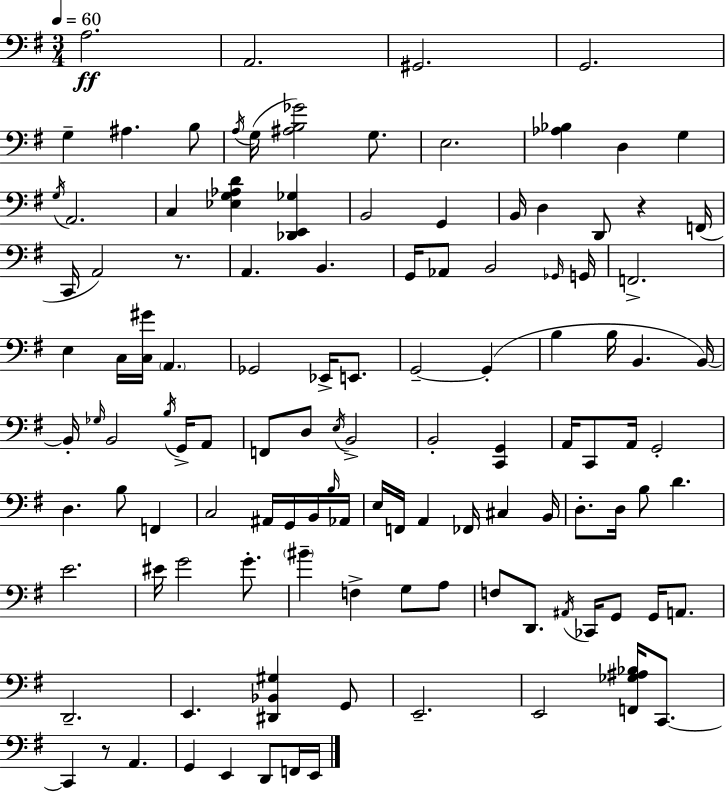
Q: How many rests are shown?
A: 3